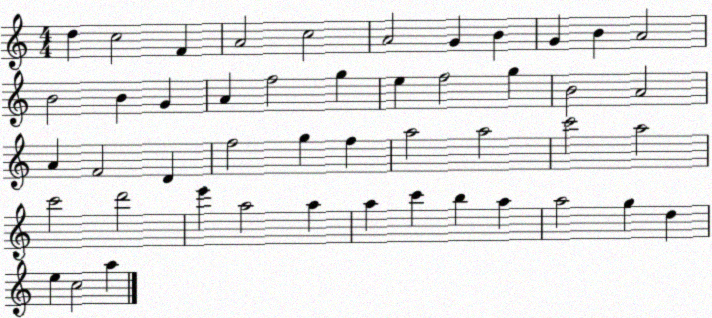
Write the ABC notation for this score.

X:1
T:
M:4/4
L:1/8
K:C
d2 c4 F2 | A4 c4 | A4 G2 B2 | G2 B2 A4 |
B4 B2 G2 | A2 f4 g2 | e2 f4 g2 | B4 A4 |
A2 F4 D2 | f4 g2 f2 | a4 a4 | c'4 a4 |
c'4 d'4 | e'2 a4 a2 | a2 c'2 b2 a2 | a4 g2 d2 |
e2 c4 a2 |]